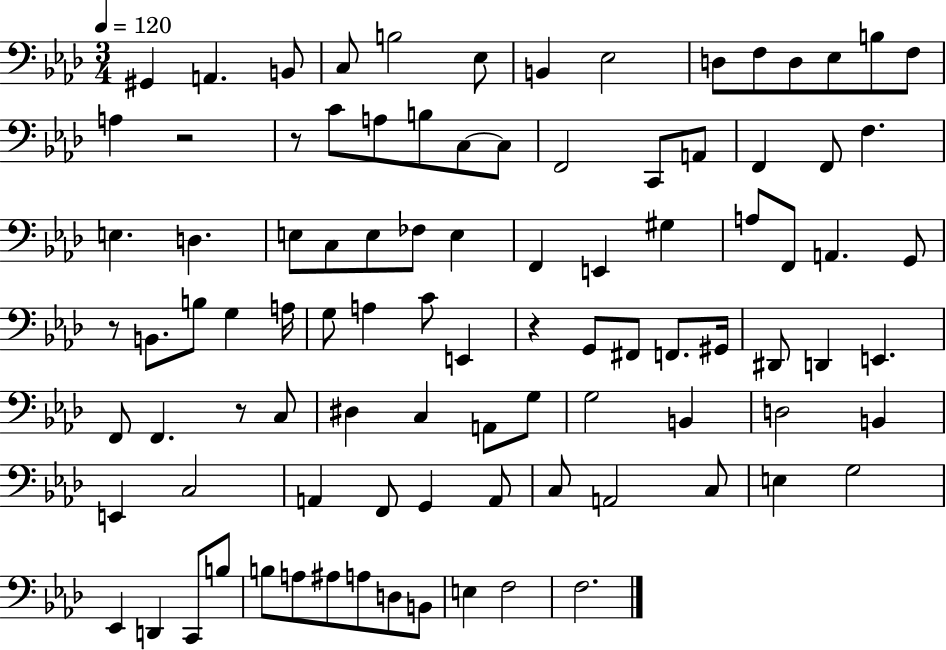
G#2/q A2/q. B2/e C3/e B3/h Eb3/e B2/q Eb3/h D3/e F3/e D3/e Eb3/e B3/e F3/e A3/q R/h R/e C4/e A3/e B3/e C3/e C3/e F2/h C2/e A2/e F2/q F2/e F3/q. E3/q. D3/q. E3/e C3/e E3/e Fb3/e E3/q F2/q E2/q G#3/q A3/e F2/e A2/q. G2/e R/e B2/e. B3/e G3/q A3/s G3/e A3/q C4/e E2/q R/q G2/e F#2/e F2/e. G#2/s D#2/e D2/q E2/q. F2/e F2/q. R/e C3/e D#3/q C3/q A2/e G3/e G3/h B2/q D3/h B2/q E2/q C3/h A2/q F2/e G2/q A2/e C3/e A2/h C3/e E3/q G3/h Eb2/q D2/q C2/e B3/e B3/e A3/e A#3/e A3/e D3/e B2/e E3/q F3/h F3/h.